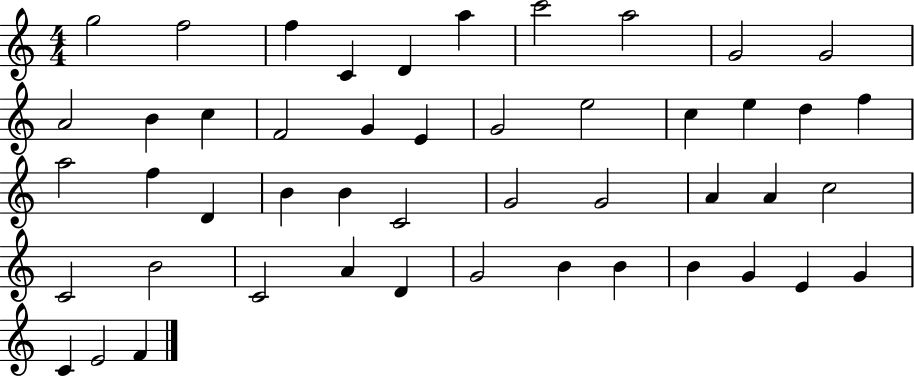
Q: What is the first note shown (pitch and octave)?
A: G5